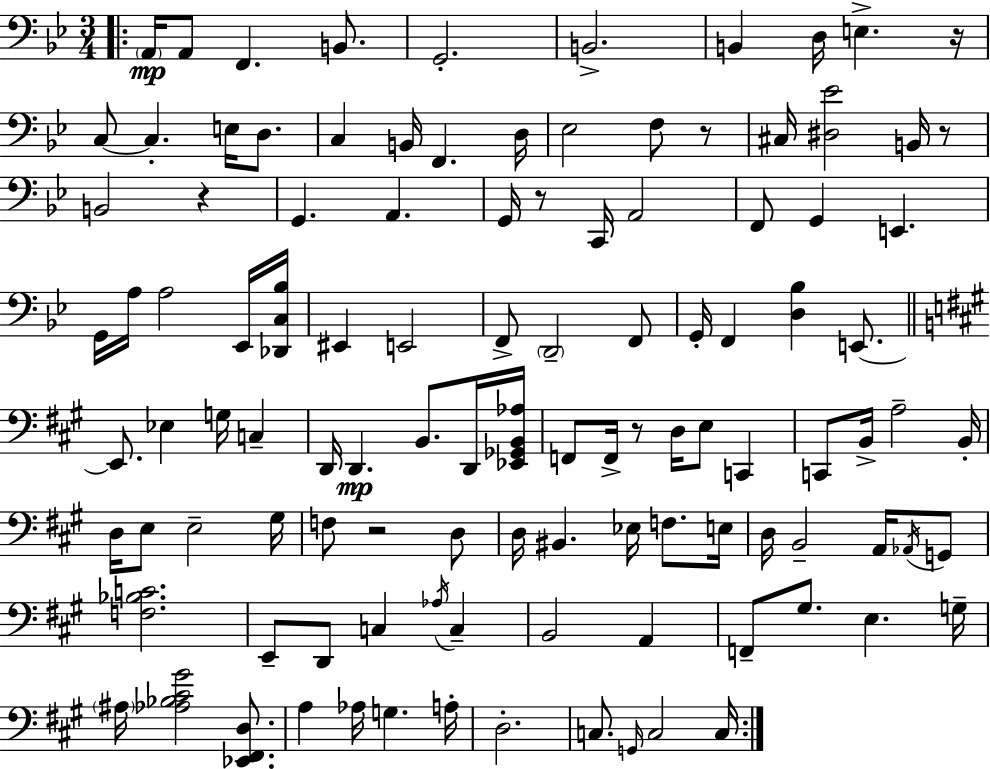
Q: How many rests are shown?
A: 7